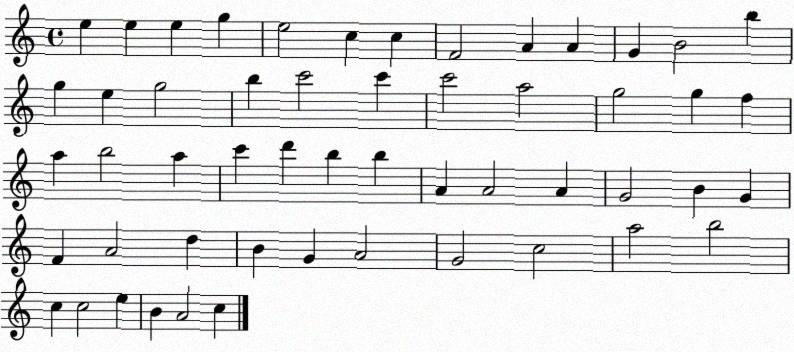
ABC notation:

X:1
T:
M:C
L:1/8
K:C
e2 e2 e2 g2 | e4 c2 c2 | F4 A2 A2 | G2 B4 b2 |
g2 e2 g4 | b2 c'4 c'2 | c'4 a4 | g4 g2 f2 |
a2 b4 a2 | c'2 d'2 b2 b2 | A2 A4 A2 | G4 B2 G2 |
F2 A4 d2 | B2 G2 A4 | G4 c4 | a4 b4 |
c2 c4 e2 | B2 A4 c2 |]